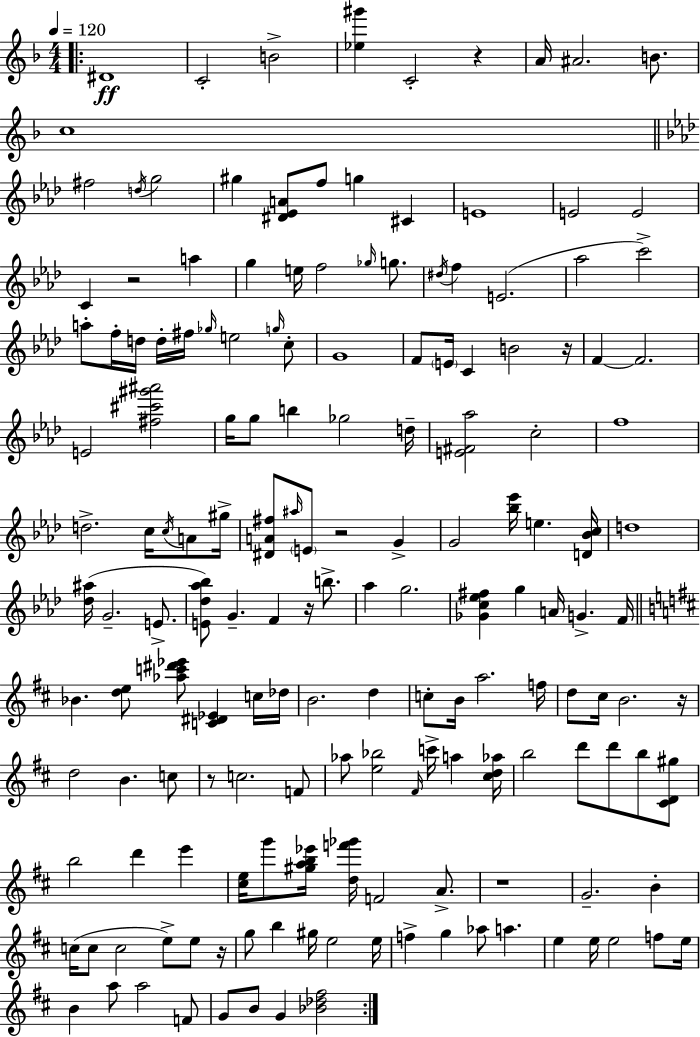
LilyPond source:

{
  \clef treble
  \numericTimeSignature
  \time 4/4
  \key d \minor
  \tempo 4 = 120
  \repeat volta 2 { \bar ".|:" dis'1\ff | c'2-. b'2-> | <ees'' gis'''>4 c'2-. r4 | a'16 ais'2. b'8. | \break c''1 | \bar "||" \break \key f \minor fis''2 \acciaccatura { d''16 } g''2 | gis''4 <dis' ees' a'>8 f''8 g''4 cis'4 | e'1 | e'2 e'2 | \break c'4 r2 a''4 | g''4 e''16 f''2 \grace { ges''16 } g''8. | \acciaccatura { dis''16 } f''4 e'2.( | aes''2 c'''2->) | \break a''8-. f''16-. d''16 d''16-. fis''16 \grace { ges''16 } e''2 \grace { g''16 } c''8-. | g'1 | f'8 \parenthesize e'16 c'4 b'2 r16 | f'4~ f'2. | \break e'2 <fis'' cis''' gis''' ais'''>2 | g''16 g''8 b''4 ges''2 d''16-- | <e' fis' aes''>2 c''2-. | f''1 | \break d''2.-> c''16 \acciaccatura { c''16 } a'8 gis''16-> | <dis' a' fis''>8 \grace { ais''16 } \parenthesize e'8 r2 g'4-> | g'2 <bes'' ees'''>16 e''4. <d' bes' c''>16 | d''1 | \break <des'' ais''>16( g'2.-- e'8.-> | <e' des'' aes'' bes''>8) g'4.-- f'4 r16 b''8.-> | aes''4 g''2. | <ges' c'' ees'' fis''>4 g''4 a'16 g'4.-> f'16 | \break \bar "||" \break \key d \major bes'4. <d'' e''>8 <aes'' c''' dis''' ees'''>8 <c' dis' ees'>4 c''16 des''16 | b'2. d''4 | c''8-. b'16 a''2. f''16 | d''8 cis''16 b'2. r16 | \break d''2 b'4. c''8 | r8 c''2. f'8 | aes''8 <e'' bes''>2 \grace { fis'16 } c'''16-> a''4 <cis'' d'' aes''>16 | b''2 d'''8 d'''8 b''8 <cis' d' gis''>8 | \break b''2 d'''4 e'''4 | <cis'' e''>16 g'''8 <gis'' a'' b'' ees'''>16 <d'' f''' ges'''>16 f'2 a'8.-> | r1 | g'2.-- b'4-. | \break c''16( c''8 c''2 e''8->) e''8 r16 | g''8 b''4 gis''16 e''2 e''16 | f''4-> g''4 aes''8 a''4. | e''4 e''16 e''2 f''8 e''16 | \break b'4 a''8 a''2 f'8 | g'8 b'8 g'4 <bes' des'' fis''>2 | }
}